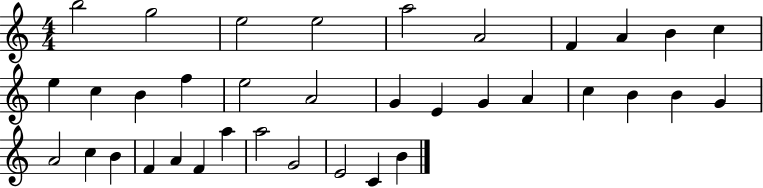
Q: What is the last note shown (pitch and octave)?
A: B4